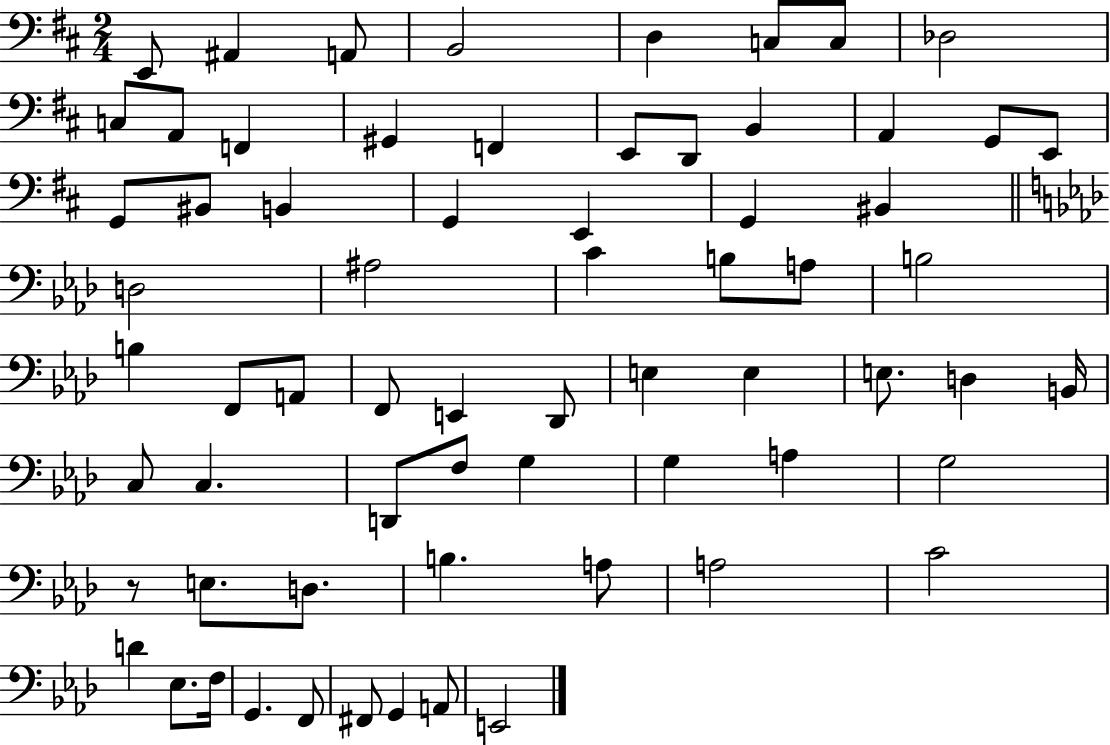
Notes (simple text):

E2/e A#2/q A2/e B2/h D3/q C3/e C3/e Db3/h C3/e A2/e F2/q G#2/q F2/q E2/e D2/e B2/q A2/q G2/e E2/e G2/e B#2/e B2/q G2/q E2/q G2/q B#2/q D3/h A#3/h C4/q B3/e A3/e B3/h B3/q F2/e A2/e F2/e E2/q Db2/e E3/q E3/q E3/e. D3/q B2/s C3/e C3/q. D2/e F3/e G3/q G3/q A3/q G3/h R/e E3/e. D3/e. B3/q. A3/e A3/h C4/h D4/q Eb3/e. F3/s G2/q. F2/e F#2/e G2/q A2/e E2/h